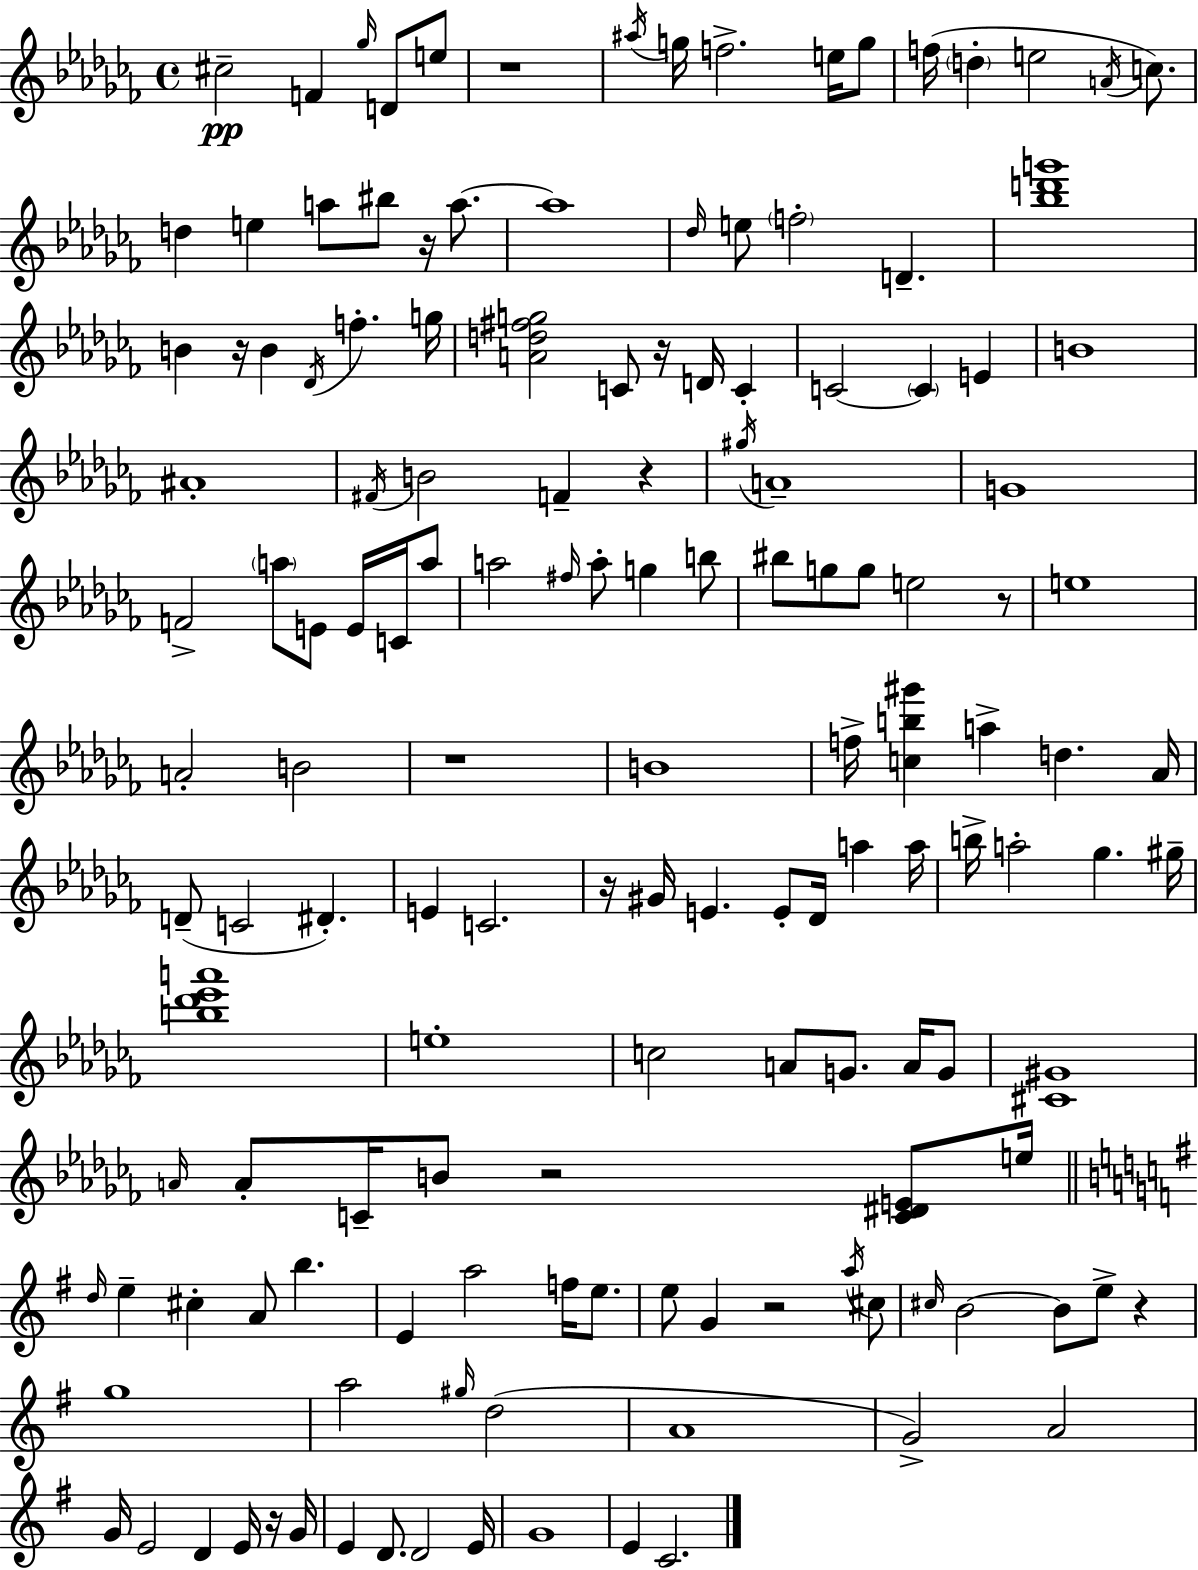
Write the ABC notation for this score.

X:1
T:
M:C
L:1/8
K:Abm
!pp!!tenuto!^c4 =F2 {g/2} =D =e | z8 | {/^a/2} =g/2 !accent!=f6 =e/2 =g | (=f/2 .=d2 =e4 {/=A/2} =c3/2) |
=d2 =e2 =a ^b z/2 =a3/2- | =a8 | {d/2} =e .=f4 !tenuto!=D3 | [b=d'=g']8 |
=B2 z/2 =B2 {/D/2} .=f3 =g/2 | [=A=d^f=g]4 =C z/2 =D/2 .=C2 | =C4- =C2 =E2 | =B8 |
.^A8 | {/^F/2} =B4 !tenuto!=F2 z2 | {/^g/2} !tenuto!=A8 | =G8 |
!accent!=F4 =a =E =E/2 =C/2 =a | =a4 {^f/2} .=a =g2 =b | ^b =g =g =e4 z | =e8 |
.=A4 =B4 | z8 | =B8 | !accent!=f/2 [=c=b^g']2 !accent!=a2 =d3 _A/2 |
(!tenuto!=D =C4 .^D3) | =E2 =C6 | z/2 ^G/2 =E3 .=E D/2 =a2 =a/2 | !accent!=b/2 .=a4 g3 !tenuto!^g/2 |
[=bd'e'=a']8 | .=e8 | =c4 =A =G3/2 =A/2 =G | [^C^G]8 |
{=A/2} .=A !tenuto!=C/2 =B z4 [=C^D=E] =e/2 ||
K:G
{d/2} !tenuto!e2 .^c2 A b3 | E2 a4 =f/2 e3/2 | e G2 z4 {/a/2} ^c | {^c/2} B4- B !accent!e z2 |
g8 | a4 {^g/2} (d4 | A8 | !accent!G4) A4 |
G/2 E4 D2 E/2 z/2 G/2 | E2 D3/2 D4 E/2 | G8 | E2 C6 |]